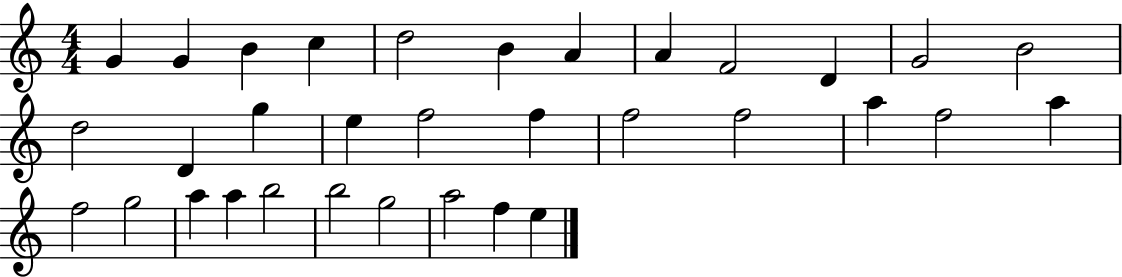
X:1
T:
M:4/4
L:1/8
K:C
G2 G2 B2 c2 | d4 B2 A2 | A2 F4 D2 | G4 B4 |
d4 D2 g2 | e2 f4 f2 | f4 f4 | a2 f4 a2 |
f4 g4 | a2 a2 b4 | b4 g4 | a4 f2 e2 |]